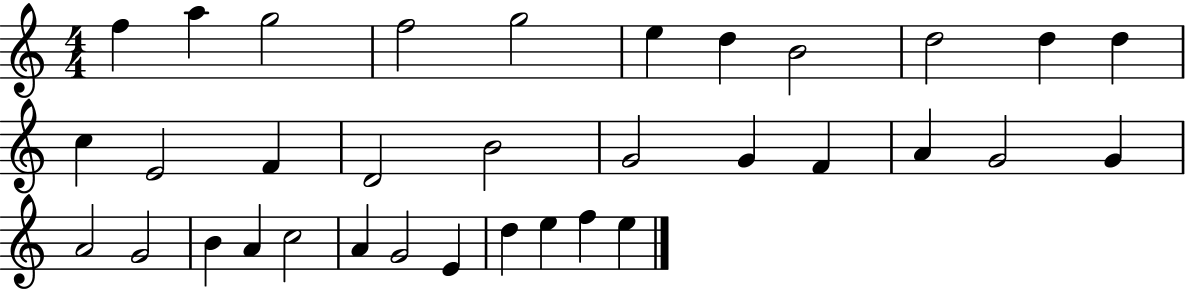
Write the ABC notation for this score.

X:1
T:
M:4/4
L:1/8
K:C
f2 a2 g4 | f4 g4 | e2 d2 B4 | d4 d2 d2 |
c2 E4 F2 | D4 B4 | G4 G2 F2 | A2 G4 G2 |
A4 G4 | B2 A2 c4 | A2 G4 E2 | d2 e2 f2 e2 |]